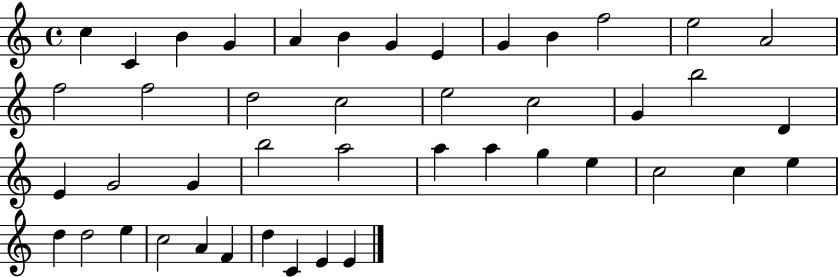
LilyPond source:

{
  \clef treble
  \time 4/4
  \defaultTimeSignature
  \key c \major
  c''4 c'4 b'4 g'4 | a'4 b'4 g'4 e'4 | g'4 b'4 f''2 | e''2 a'2 | \break f''2 f''2 | d''2 c''2 | e''2 c''2 | g'4 b''2 d'4 | \break e'4 g'2 g'4 | b''2 a''2 | a''4 a''4 g''4 e''4 | c''2 c''4 e''4 | \break d''4 d''2 e''4 | c''2 a'4 f'4 | d''4 c'4 e'4 e'4 | \bar "|."
}